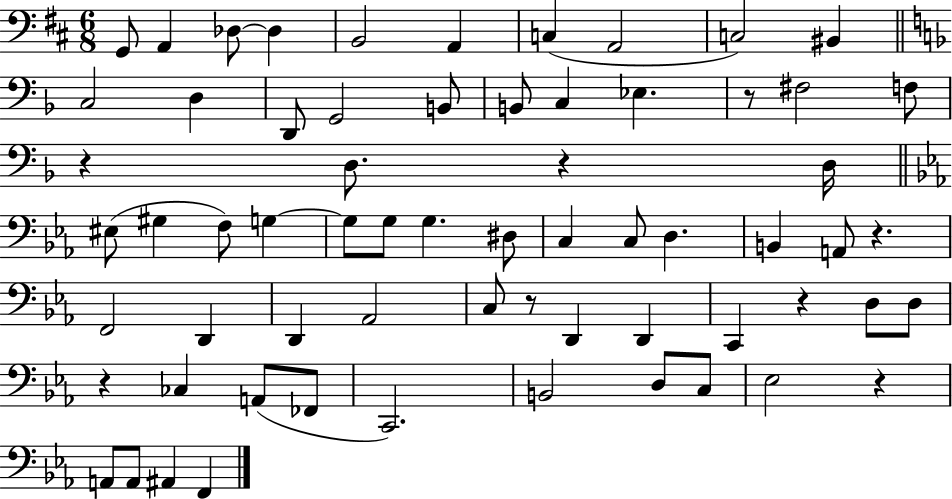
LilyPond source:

{
  \clef bass
  \numericTimeSignature
  \time 6/8
  \key d \major
  g,8 a,4 des8~ des4 | b,2 a,4 | c4( a,2 | c2) bis,4 | \break \bar "||" \break \key d \minor c2 d4 | d,8 g,2 b,8 | b,8 c4 ees4. | r8 fis2 f8 | \break r4 d8. r4 d16 | \bar "||" \break \key c \minor eis8( gis4 f8) g4~ | g8 g8 g4. dis8 | c4 c8 d4. | b,4 a,8 r4. | \break f,2 d,4 | d,4 aes,2 | c8 r8 d,4 d,4 | c,4 r4 d8 d8 | \break r4 ces4 a,8( fes,8 | c,2.) | b,2 d8 c8 | ees2 r4 | \break a,8 a,8 ais,4 f,4 | \bar "|."
}